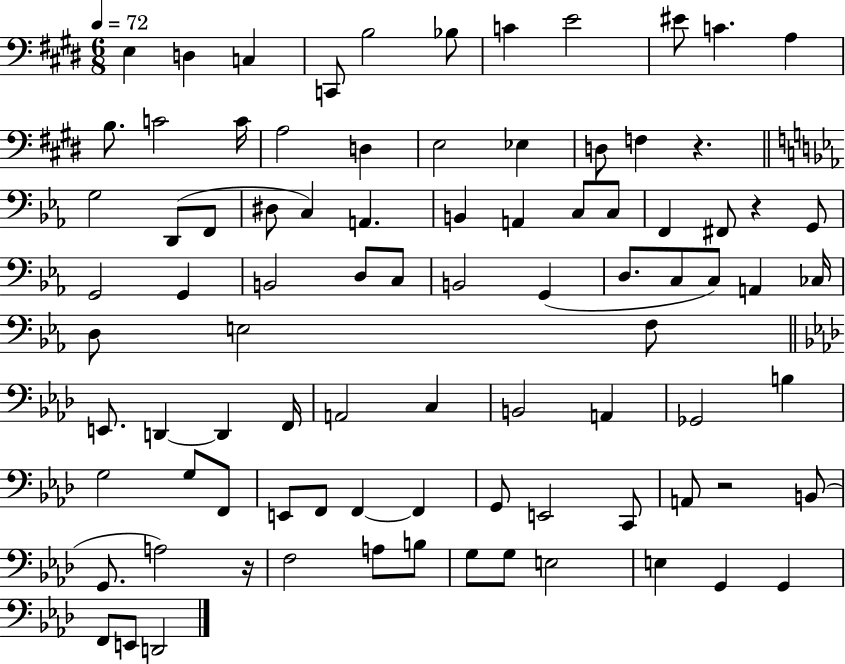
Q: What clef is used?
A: bass